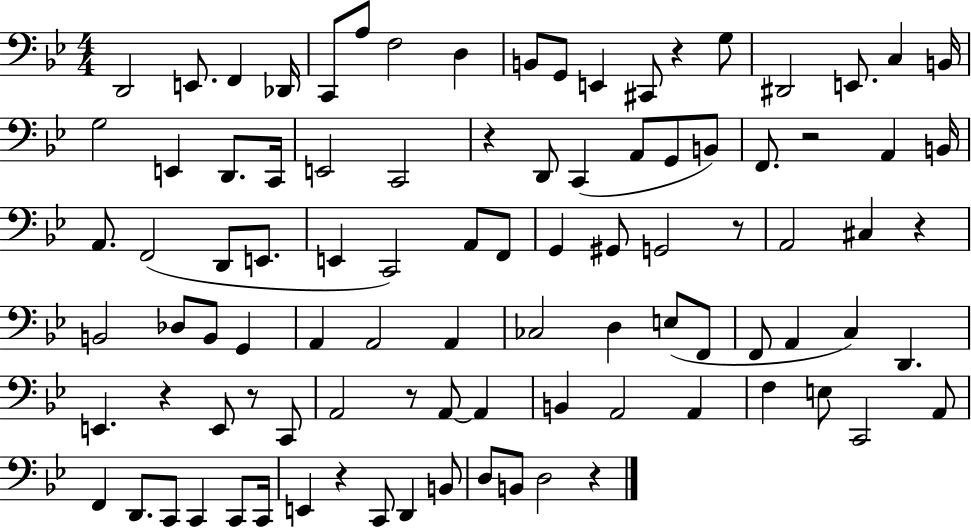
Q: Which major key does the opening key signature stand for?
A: Bb major